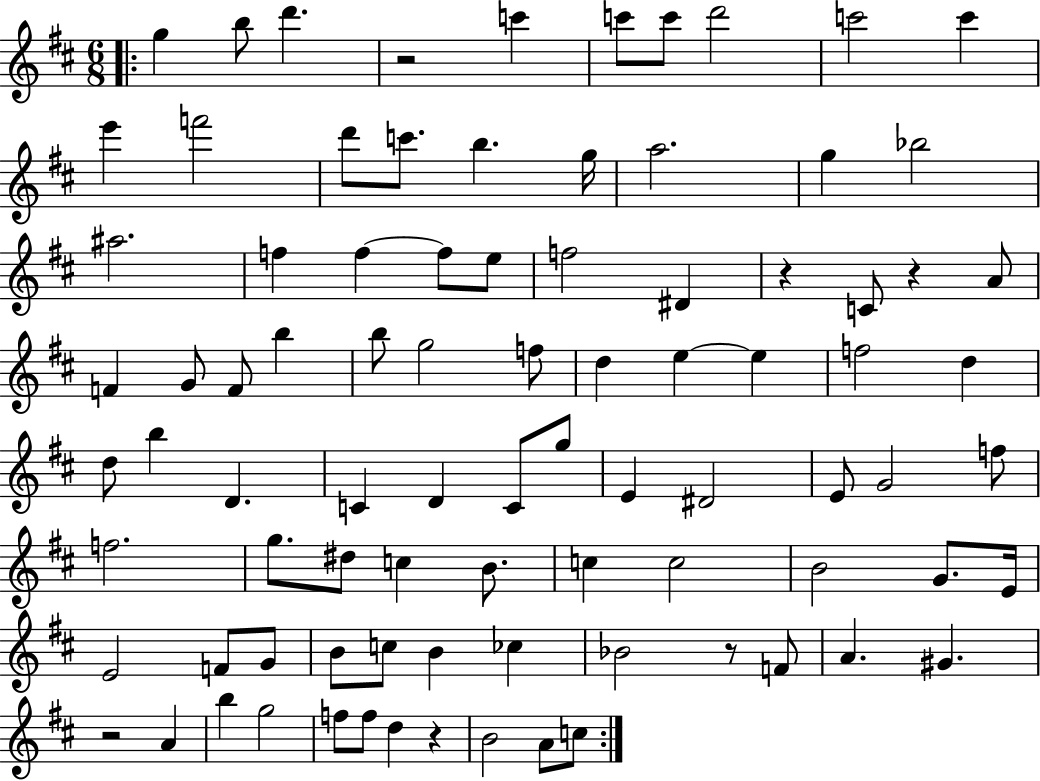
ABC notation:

X:1
T:
M:6/8
L:1/8
K:D
|: g2 b d'3 | z4 =c'2 | =c' =c' d'4 | =c'4 =c'2 |
e'2 =f'4 | d' =c'3/2 b3 g/2 | a6 | g2 _b4 |
^a6 | =f2 =f2- =f e | =f4 ^D2 | z2 =C z2 A |
=F2 G =F b2 | b g4 =f | d2 e2- e2 | =f4 d2 |
d b2 D3 | =C2 D2 =C g | E2 ^D4 | E G4 =f |
=f6 | g3/2 ^d =c2 B3/2 | =c2 =c4 | B4 G3/2 E/2 |
E4 =F G | B =c B2 _c2 | _B4 z =F | A3 ^G3 |
z4 A2 | b2 g4 | =f =f d2 z2 | B4 A =c :|